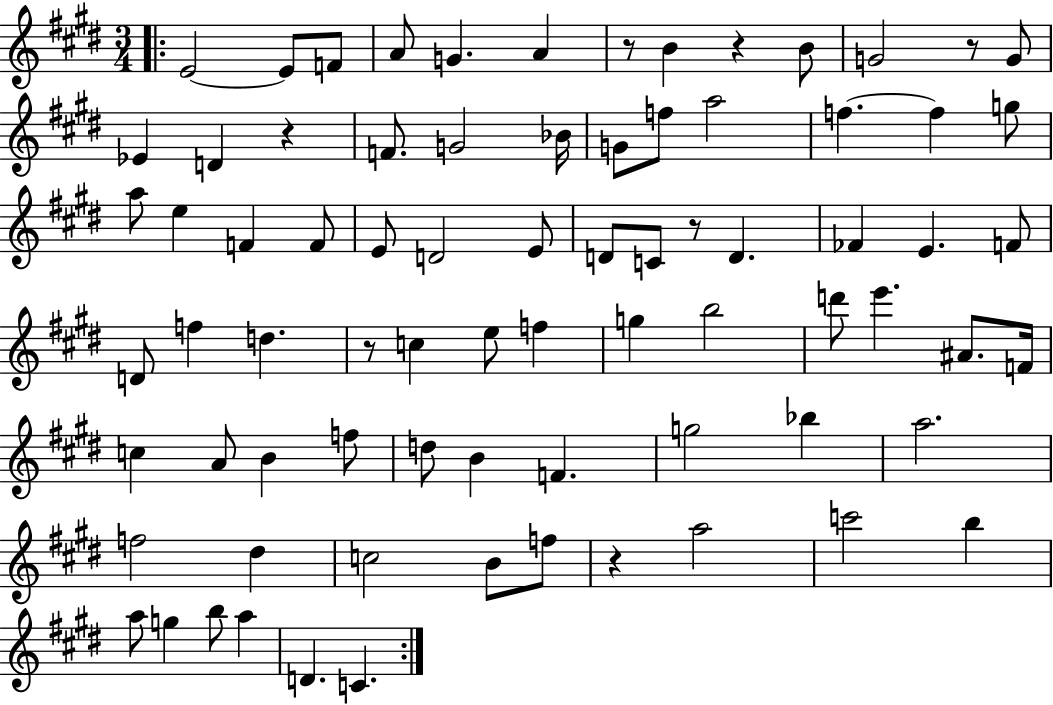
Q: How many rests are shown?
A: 7